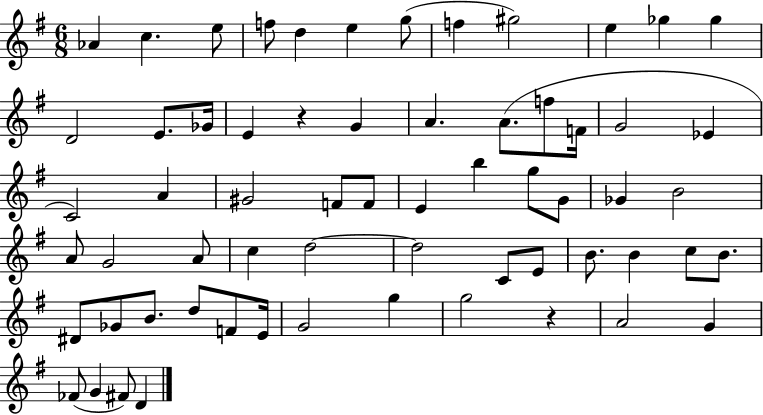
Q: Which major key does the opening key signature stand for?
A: G major